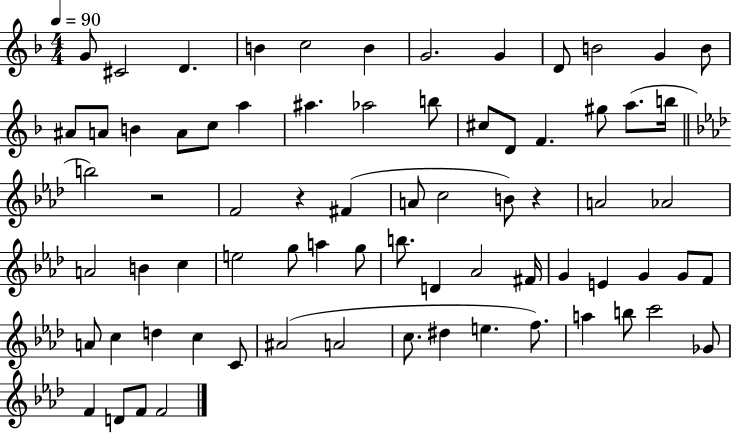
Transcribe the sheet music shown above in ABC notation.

X:1
T:
M:4/4
L:1/8
Q:1/4=90
K:F
G ^C4 D3 | =B2 c4 =B2 | G6 G2 | D =B4 G2 =B |
^A =A =B2 =A c =a2 | ^a3 _a4 =b | ^c D F3 ^g (a3/2 =b/2 ||
K:Fm
=b4) z4 | F4 z2 (^F2 | =A c4 =B) z2 | =A4 _A4 |
=A4 =B2 c2 | =e4 g =a2 g | =b3/2 =D2 A4 ^F/2 | G2 =E2 G2 G F |
=A c2 =d2 c2 C | (^A4 =A4 | c3/2 ^d2 =e3 f3/2) | =a2 =b c'4 _G |
F2 =D F F4 |]